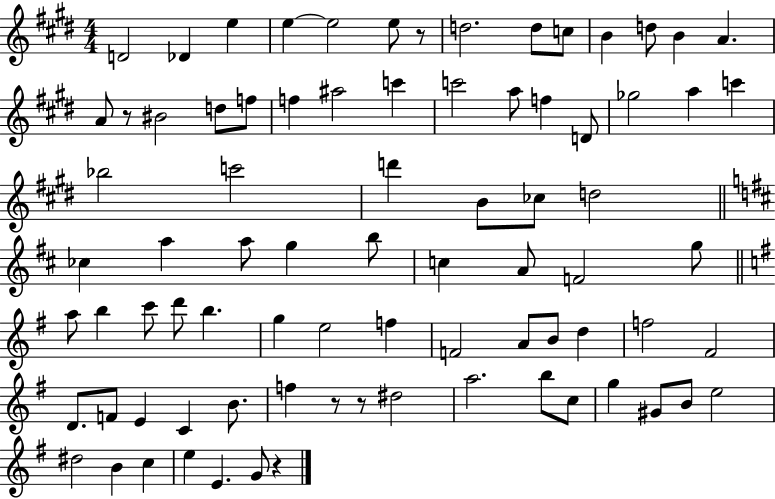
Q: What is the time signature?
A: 4/4